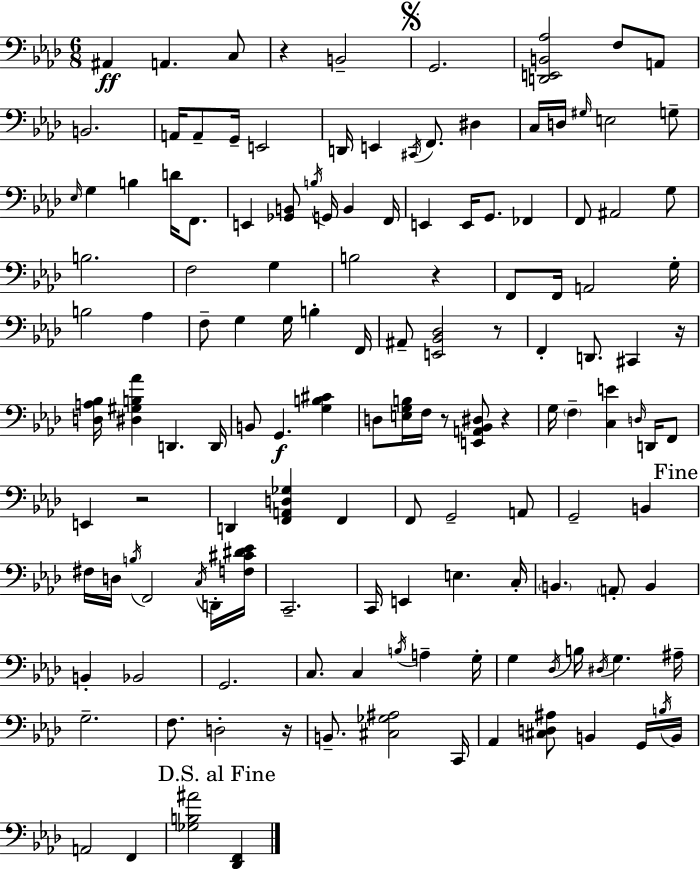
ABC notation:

X:1
T:
M:6/8
L:1/8
K:Fm clef=bass
!ff!^A,,2 =A,,3 C, | z2 !tenuto!=B,,4 !segno!| G,,6 | [=D,,=E,,=B,,A,]4 F, =A,, |
=B,,6 | =A,,/2 !tenuto!=A,, !tenuto!G,,/2 =E,,4 | =D,,/2 =E,,2 {/^C,,/2} F,,3/2 ^D,2 | C,/2 =D,/2 {^G,/2} =E,4 !tenuto!=G, |
{E,/2} G,2 =B,2 =D/2 F,,3/2 | =E,,2 [_G,,=B,,] {/=B,/2} =G,,/2 =B,,2 F,,/2 | =E,,2 =E,,/2 G,,3/2 _F,,2 | F,, ^A,,4 G, |
=B,6 | F,4 G,2 | =B,4 z2 | F,, F,,/2 =A,,4 .G,/2 |
=B,4 A,2 | !tenuto!F, G,2 G,/2 .=B,2 F,,/2 | !tenuto!^A,, [=E,,B,,D,]4 z | .F,,2 =D,,3/2 ^C,,2 z/2 |
[=D,=A,B,]/2 [^D,^G,=B,_A]2 =D,,3 =D,,/2 | =B,, !f!G,,3 [G,=B,^C]2 | =D, [=E,G,=B,]/2 F,/2 z [=E,,=A,,_B,,^D,] z2 | G,/2 !tenuto!F,2 [C,=E]2 {=D,/2} =D,,/2 F,, |
=E,,2 z4 | =D,,2 [F,,=A,,=D,_G,]2 F,,2 | F,, !tenuto!G,,4 =A,, | !tenuto!G,,4 =B,,2 "^Fine"|
^F,/2 =D,/2 {/=B,/2} =F,,4 {/C,/2} .=D,,/2 [=F,^C^DE]/2 | !tenuto!C,,6 | C,,/2 =E,,2 =E,3 .C,/2 | =B,,3 .=A,, =B,,2 |
.=B,,2 _B,,4 | G,,6 | C,3/2 C,2 {/=B,/2} !tenuto!=A,2 .G,/2 | G,2 {/D,/2} =B,/2 {/^D,/2} G,3 !tenuto!^A,/2 |
!tenuto!G,6 | F,3/2 .=D,4 z/2 | !tenuto!=B,,3/2 [^C,_G,^A,]4 =C,,/2 | A,,2 [^C,=D,^A,] =B,,2 G,,/2 {/=B,/2} =B,,/2 |
=A,,4 F,,2 | [_G,=B,^A]4 [D,,F,,]2 "^D.S. al Fine"|]